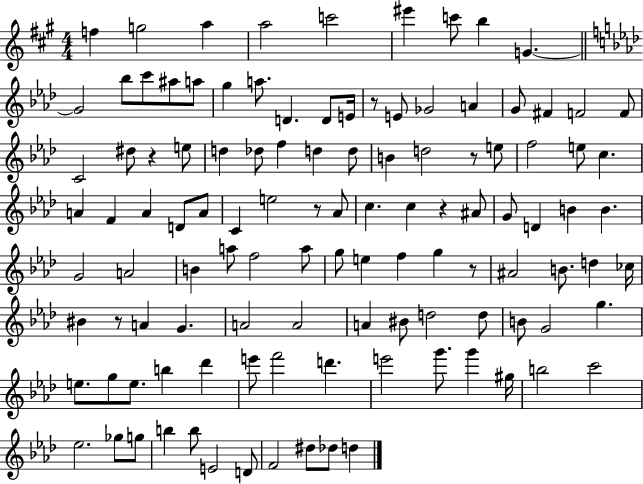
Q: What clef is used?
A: treble